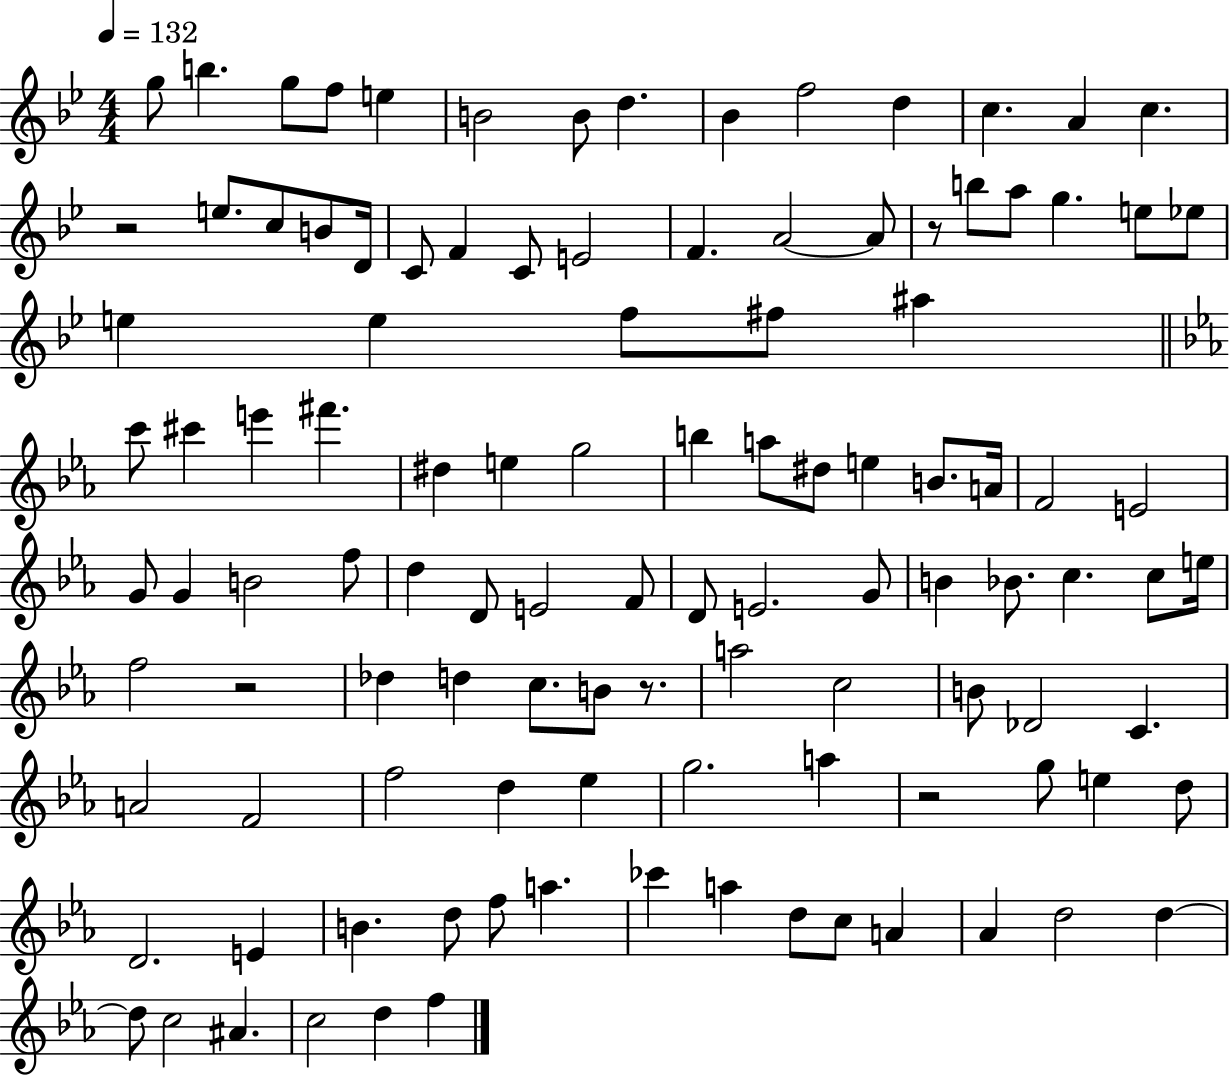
X:1
T:
M:4/4
L:1/8
Q:1/4=132
K:Bb
g =b3 g f =e2 | =B4 =B d3 | B2 f4 d2 | c3 A2 c3 |
z4 =e3/2 c =B D/2 | C F2 C =E4 | F3 A4- A | z =b a g3 =e _e |
=e2 =e2 f ^f ^a2 ||
K:Eb
c' ^c'2 =e'2 ^f'3 | ^d2 =e2 g4 | =b2 =a ^d =e2 =B3/2 =A/2 | F4 =E4 |
G G2 =B4 f | d2 D =E4 F | D =E6 G | =B2 _B3/2 c3 c =e/2 |
f4 z4 | _d2 =d2 c3/2 =B z3/2 | =a4 c4 | =B _D4 C3 |
=A4 F4 | f4 d2 e2 | g6 =a2 | z4 g =e2 d |
D6 =E2 | =B3 d f =a3 | _c'2 =a2 d =c =A2 | A2 d4 d2- |
d c4 ^A3 | c4 d2 f2 |]